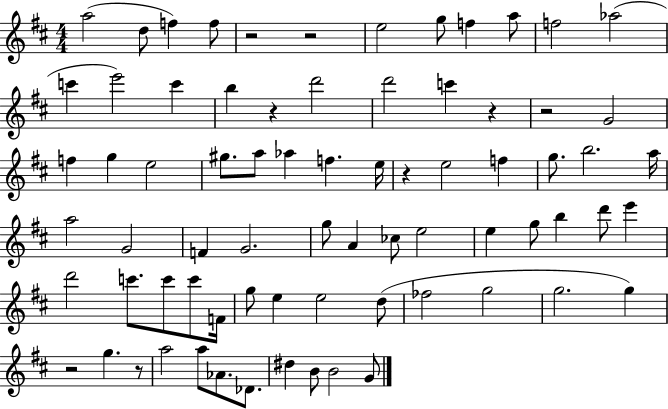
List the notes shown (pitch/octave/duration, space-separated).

A5/h D5/e F5/q F5/e R/h R/h E5/h G5/e F5/q A5/e F5/h Ab5/h C6/q E6/h C6/q B5/q R/q D6/h D6/h C6/q R/q R/h G4/h F5/q G5/q E5/h G#5/e. A5/e Ab5/q F5/q. E5/s R/q E5/h F5/q G5/e. B5/h. A5/s A5/h G4/h F4/q G4/h. G5/e A4/q Cb5/e E5/h E5/q G5/e B5/q D6/e E6/q D6/h C6/e. C6/e C6/e F4/s G5/e E5/q E5/h D5/e Fb5/h G5/h G5/h. G5/q R/h G5/q. R/e A5/h A5/e Ab4/e. Db4/e. D#5/q B4/e B4/h G4/e